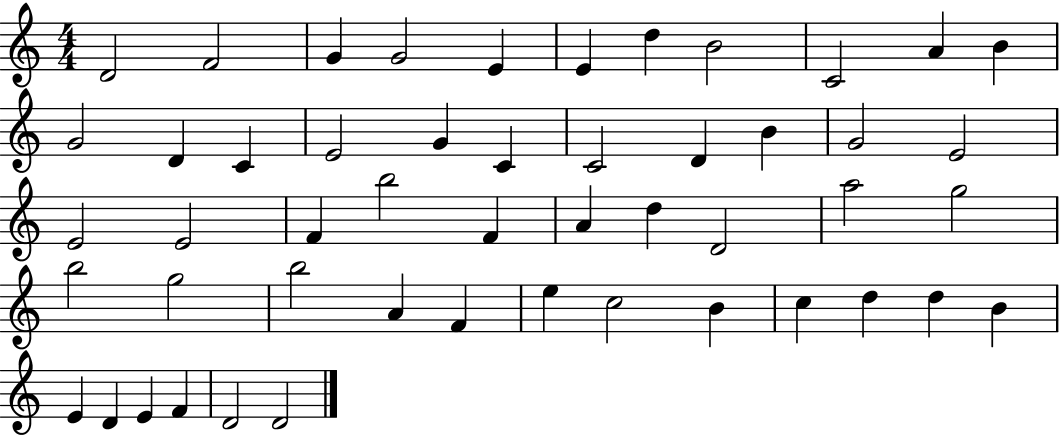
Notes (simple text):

D4/h F4/h G4/q G4/h E4/q E4/q D5/q B4/h C4/h A4/q B4/q G4/h D4/q C4/q E4/h G4/q C4/q C4/h D4/q B4/q G4/h E4/h E4/h E4/h F4/q B5/h F4/q A4/q D5/q D4/h A5/h G5/h B5/h G5/h B5/h A4/q F4/q E5/q C5/h B4/q C5/q D5/q D5/q B4/q E4/q D4/q E4/q F4/q D4/h D4/h